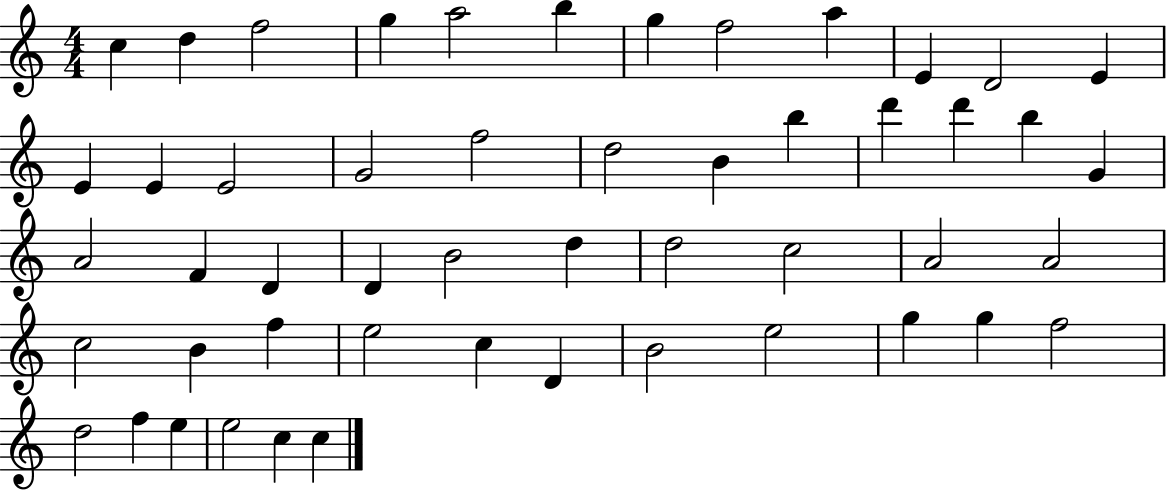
{
  \clef treble
  \numericTimeSignature
  \time 4/4
  \key c \major
  c''4 d''4 f''2 | g''4 a''2 b''4 | g''4 f''2 a''4 | e'4 d'2 e'4 | \break e'4 e'4 e'2 | g'2 f''2 | d''2 b'4 b''4 | d'''4 d'''4 b''4 g'4 | \break a'2 f'4 d'4 | d'4 b'2 d''4 | d''2 c''2 | a'2 a'2 | \break c''2 b'4 f''4 | e''2 c''4 d'4 | b'2 e''2 | g''4 g''4 f''2 | \break d''2 f''4 e''4 | e''2 c''4 c''4 | \bar "|."
}